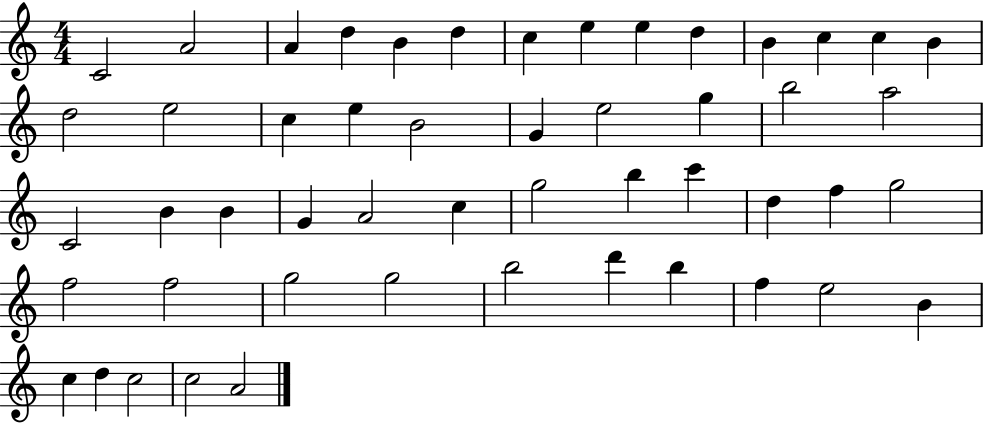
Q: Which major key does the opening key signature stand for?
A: C major